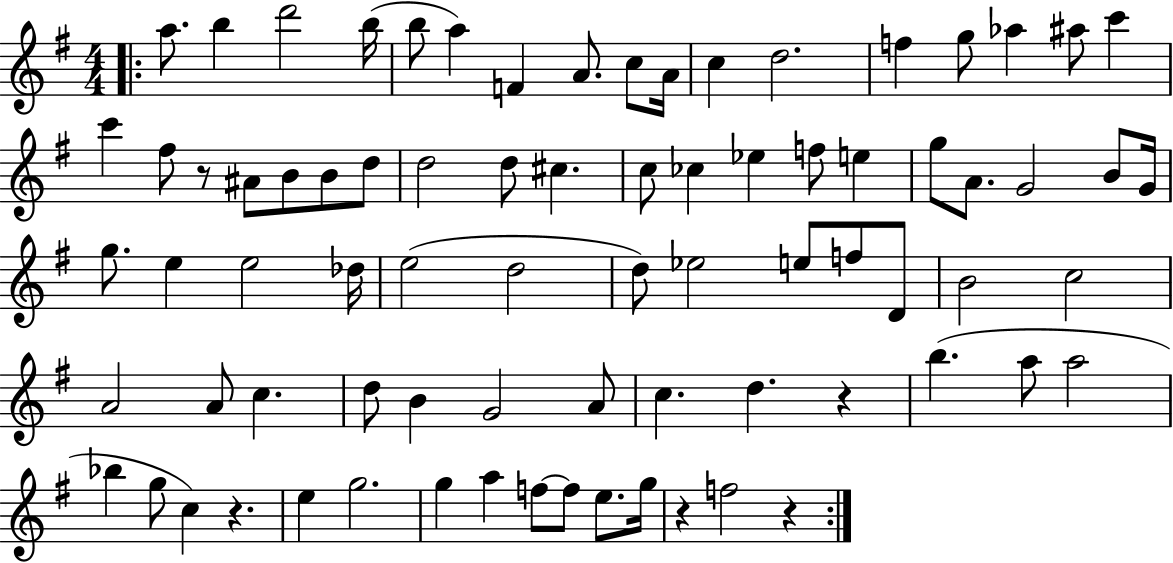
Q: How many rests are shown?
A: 5